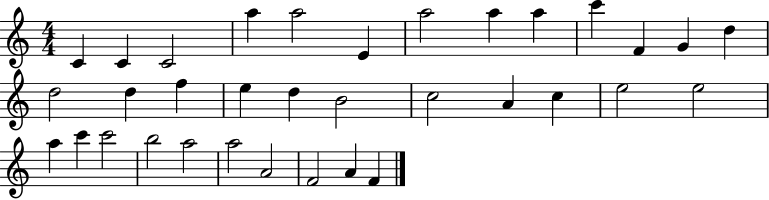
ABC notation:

X:1
T:
M:4/4
L:1/8
K:C
C2 C2 C4 | a2 a4 E2 | a4 a2 a2 | c'2 F2 G2 d2 |
d4 d2 f2 | e2 d2 B4 | c4 A2 c2 | e4 e4 |
a2 c'2 c'4 | b4 a4 | a4 A4 | F4 A2 F2 |]